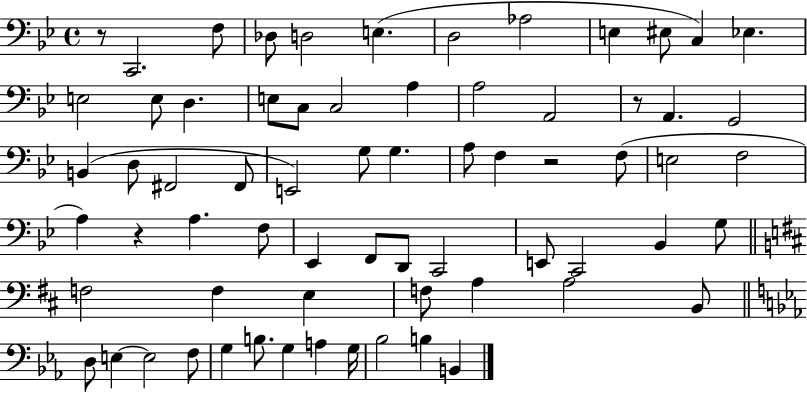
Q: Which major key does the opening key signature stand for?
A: Bb major